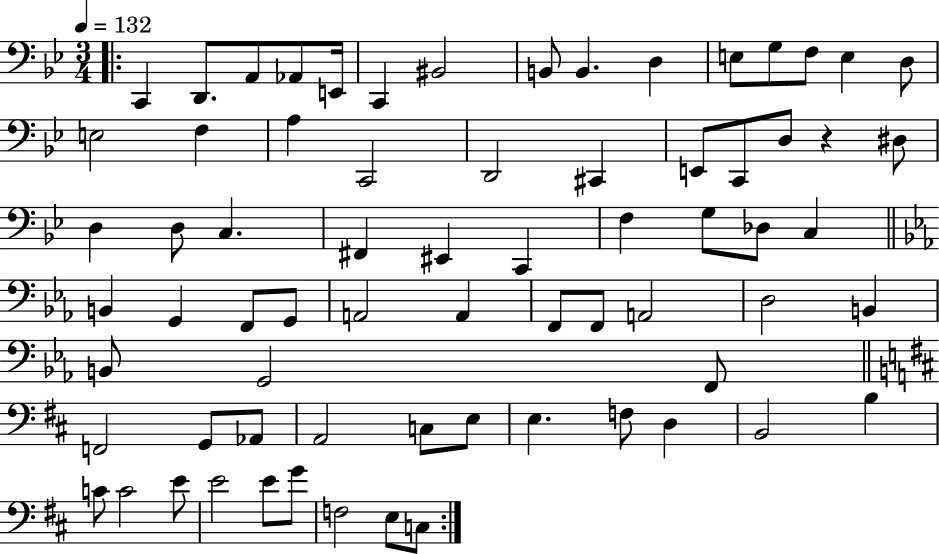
{
  \clef bass
  \numericTimeSignature
  \time 3/4
  \key bes \major
  \tempo 4 = 132
  \repeat volta 2 { \bar ".|:" c,4 d,8. a,8 aes,8 e,16 | c,4 bis,2 | b,8 b,4. d4 | e8 g8 f8 e4 d8 | \break e2 f4 | a4 c,2 | d,2 cis,4 | e,8 c,8 d8 r4 dis8 | \break d4 d8 c4. | fis,4 eis,4 c,4 | f4 g8 des8 c4 | \bar "||" \break \key ees \major b,4 g,4 f,8 g,8 | a,2 a,4 | f,8 f,8 a,2 | d2 b,4 | \break b,8 g,2 f,8 | \bar "||" \break \key d \major f,2 g,8 aes,8 | a,2 c8 e8 | e4. f8 d4 | b,2 b4 | \break c'8 c'2 e'8 | e'2 e'8 g'8 | f2 e8 c8 | }
}